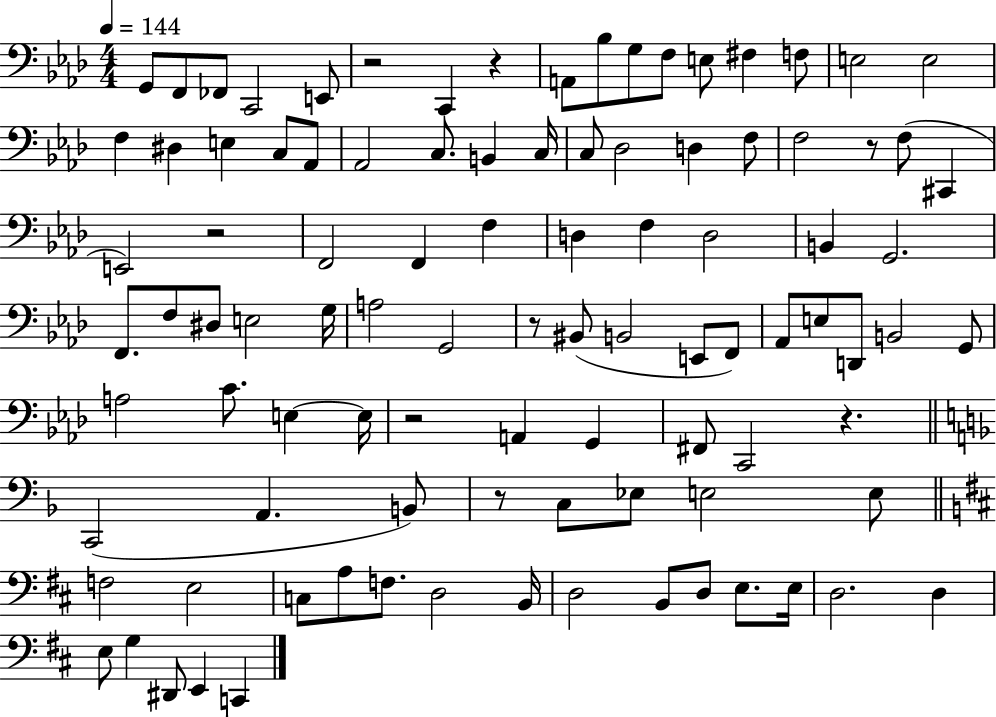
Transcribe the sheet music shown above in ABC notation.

X:1
T:
M:4/4
L:1/8
Q:1/4=144
K:Ab clef=bass
G,, F,, _F,, C,,4 =E,, | z4 C,,2 z2 | =A,, B, G, F, =E, ^F,2 =F, | =E,4 =E,4 |
F,2 ^D,2 =E,2 C, A,, | A,,4 C,3/2 =B,,2 C,/2 | C, D,4 =D,2 F, | F,4 z (F, ^C,,2 |
=E,,4) z4 | F,,4 F,,2 F,2 | =D,2 F,2 =D,4 | =B,,2 G,,6 |
F,,3/2 F, ^D, =E,4 G,/2 | =A,4 G,,4 | z (^B,, =B,,4 =E,, F,,) | A,, =E, =D,, =B,,4 G,, |
=A,4 C3/2 =E,2- =E,/2 | z4 =A,,2 G,,2 | ^F,, C,,4 z3 ||
K:F clef=bass
(C,,4 A,,3 =B,,) | z C, _E, =E,4 =E, ||
K:D clef=bass
=F,4 E,4 | =C, A, =F,3/2 D,4 B,,/2 | D,4 B,, D, E,3/2 E,/2 | D,6 D,2 |
E, G,2 ^D,, E,,2 =C,,2 |]